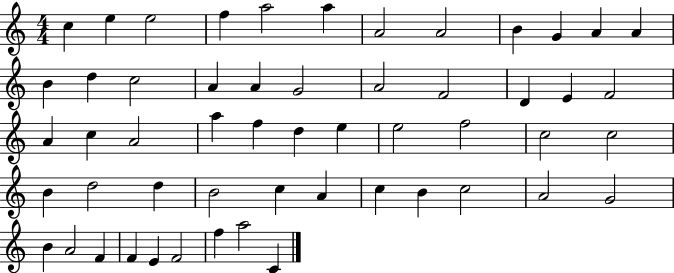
{
  \clef treble
  \numericTimeSignature
  \time 4/4
  \key c \major
  c''4 e''4 e''2 | f''4 a''2 a''4 | a'2 a'2 | b'4 g'4 a'4 a'4 | \break b'4 d''4 c''2 | a'4 a'4 g'2 | a'2 f'2 | d'4 e'4 f'2 | \break a'4 c''4 a'2 | a''4 f''4 d''4 e''4 | e''2 f''2 | c''2 c''2 | \break b'4 d''2 d''4 | b'2 c''4 a'4 | c''4 b'4 c''2 | a'2 g'2 | \break b'4 a'2 f'4 | f'4 e'4 f'2 | f''4 a''2 c'4 | \bar "|."
}